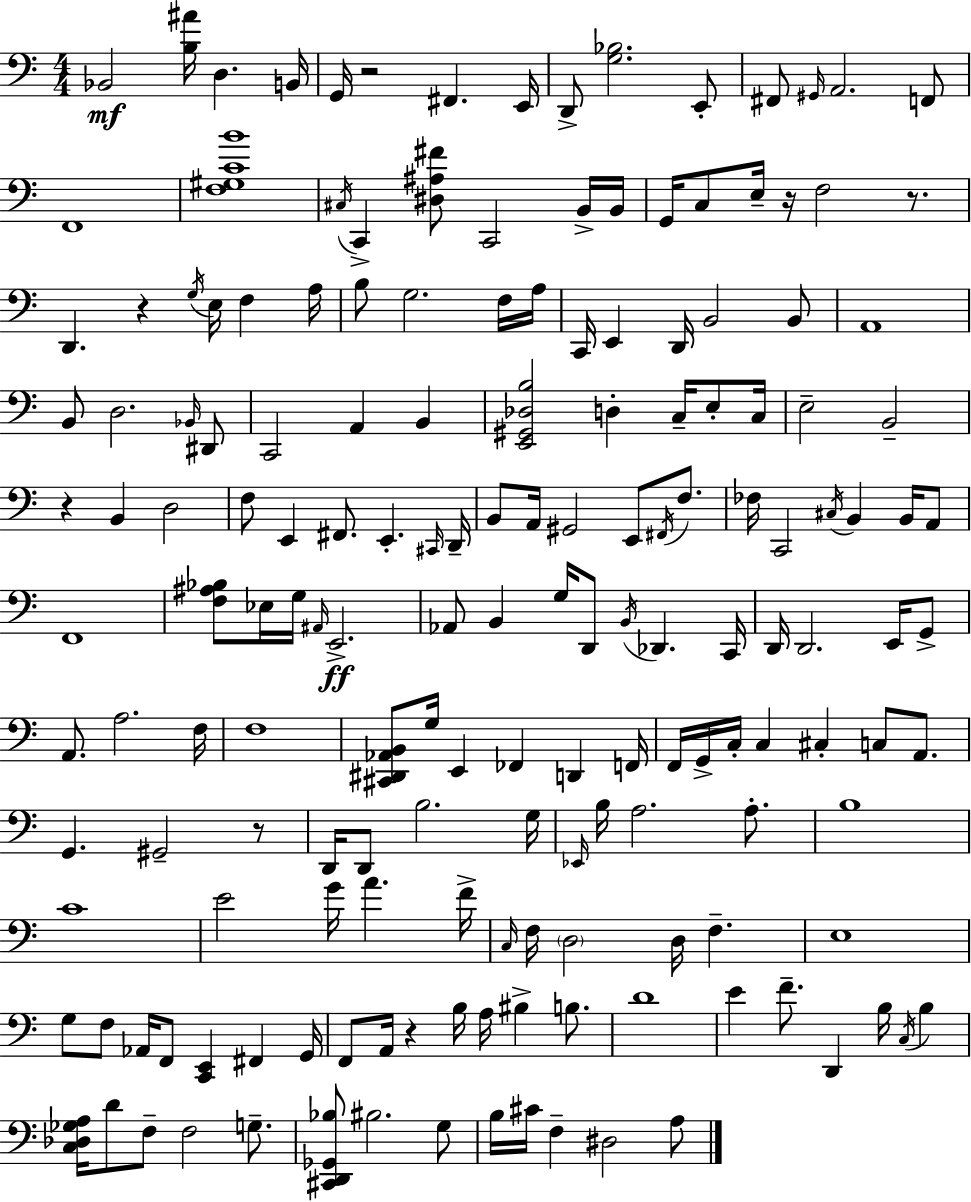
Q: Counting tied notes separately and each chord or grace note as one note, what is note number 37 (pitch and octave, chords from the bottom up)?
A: E2